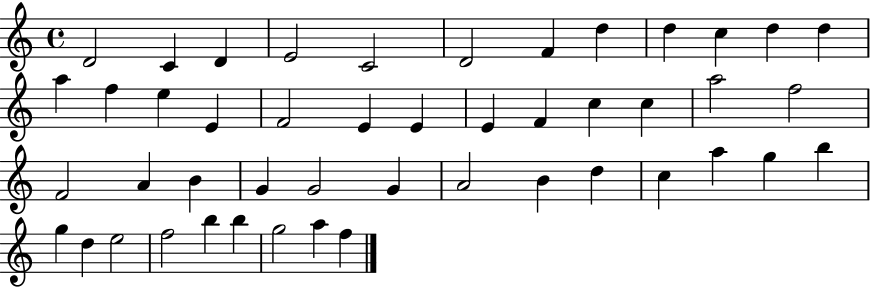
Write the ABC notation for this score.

X:1
T:
M:C
L:1/8
K:C
D4 C2 D2 | E4 C4 | D4 F2 d2 | d2 c2 d2 d2 |
a2 f2 e2 E2 | F4 E2 E2 | E2 F2 c2 c2 | a4 f4 |
F4 A2 B2 | G2 G4 G2 | A4 B2 d2 | c2 a2 g2 b2 |
g2 d2 e4 | f4 b2 b2 | g4 a2 f2 |]